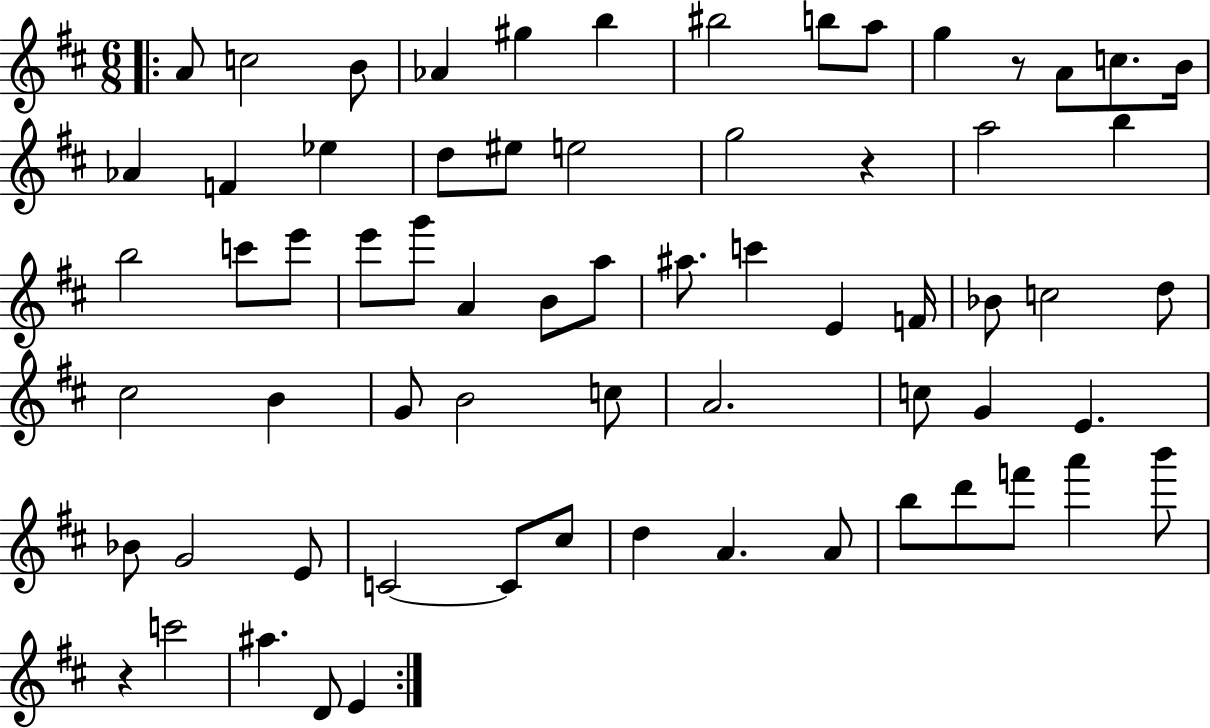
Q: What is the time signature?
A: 6/8